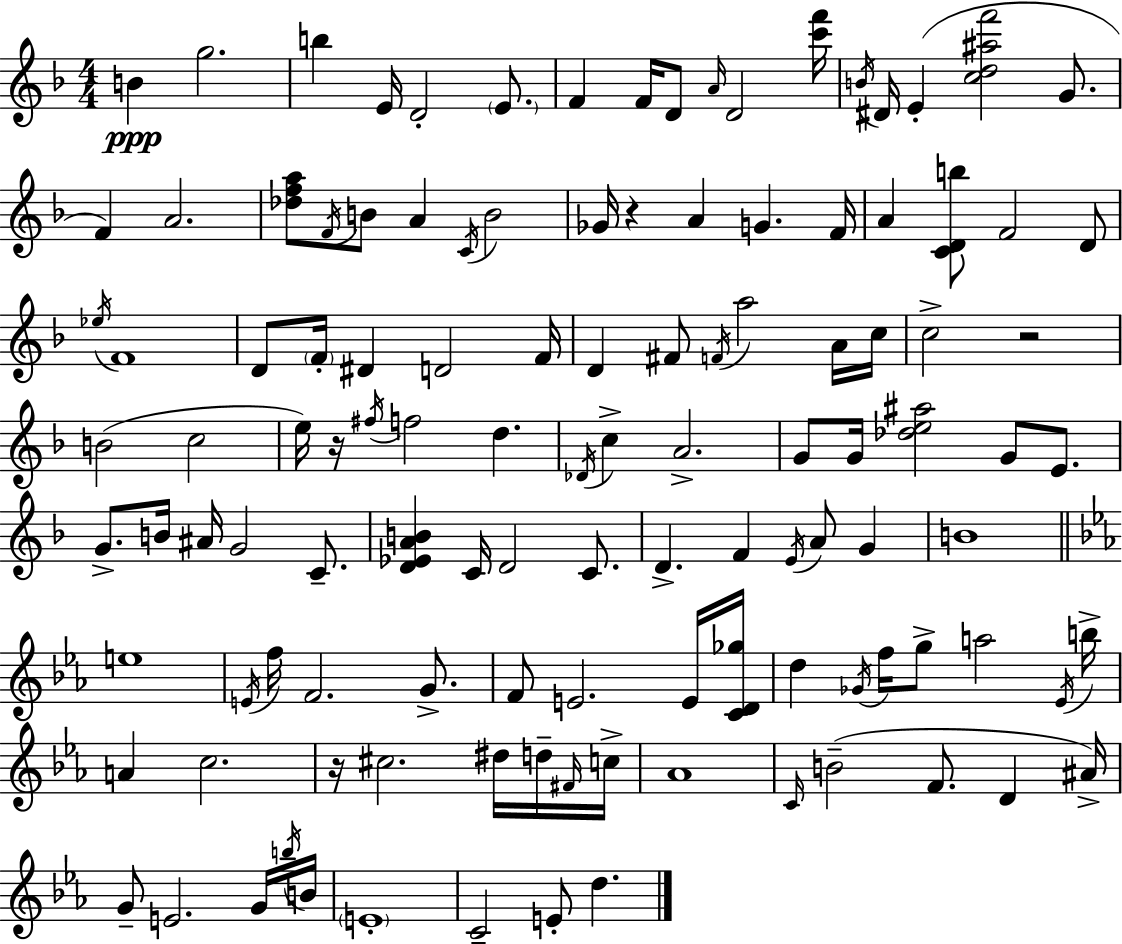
X:1
T:
M:4/4
L:1/8
K:Dm
!ppp!=B2 g6 | =b2 E/2 .D4 E3/2 | F2 F/2 D {A/2} D4 [c'f']/2 | {/=B/2} ^D/2 (.E2 [c=d^af']4 G3/2 |
F2) A6 | [_dfa] {/F/2} =B A2 {/C/2} =B4 | _G/2 z2 A2 =G3 F/2 | A2 [CD=b] F4 D |
{/_e/2} F8 | D .F/2 ^D2 =D4 F/2 | D2 ^F {/=F/2} a4 A/2 c/2 | !accent!c4 z4 |
(=B4 c4 | e/2) z/2 {/^f/2} =f4 d3 | {/_D/2} !accent!c2 !accent!A6 | G G/2 [_de^a]4 G E3/2 |
!accent!G3/2 =B/2 ^A/2 G4 !tenuto!C3/2 | [D_EA=B]2 C/2 D4 C3/2 | !accent!D3 F2 {/E/2} A G2 | =B8 ||
K:Eb
=e8 | {/=E/2} f/2 F6 !accent!G3/2 | F =E6 =E/2 [CD_g]/2 | d2 {/_G/2} f/2 !accent!=g =a4 {/E/2} !accent!=b/2 |
=A2 c6 | z/2 ^c6 ^d/2 !tenuto!=d/2 {^F/2} !accent!=c/2 | A8 | {C/2} (!tenuto!=B4 F3/2 D2 !accent!^A/2) |
!tenuto!G =E6 G/2 {/=b/2} =B/2 | .=E8 | !tenuto!C4 .=E d3 |]